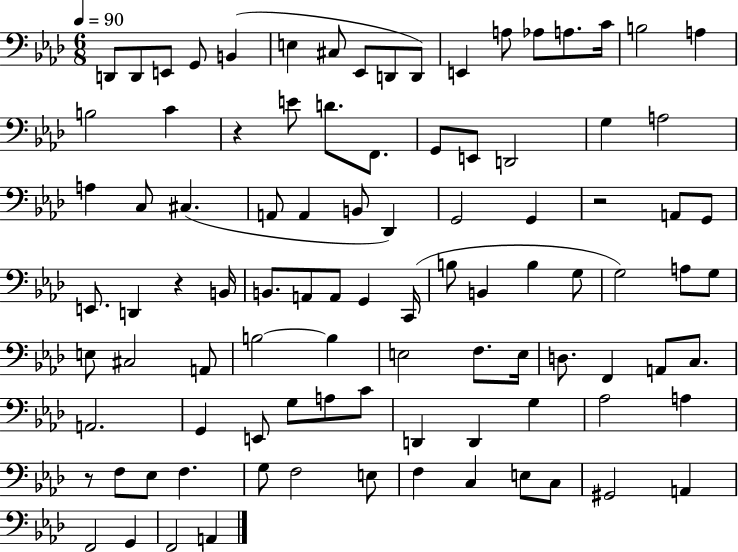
X:1
T:
M:6/8
L:1/8
Q:1/4=90
K:Ab clef=bass
=D,, =D,, =E,, G,, (=B,,2 | =E,2 ^C, _E,, =D,, =D,,) | =E,,2 =A, _A, =A,3/2 C/2 | =B,4 =A,2 |
=B,4 C2 | z2 =E =D3/2 F,,3/2 | G,, =E,, =D,,4 | G,2 =A,4 |
=A,2 C, (^C,3 | =A,, =A,,2 =B,, D,,2) | G,,4 G,,2 | z4 =A,, G,, |
=E,,3/2 =D,,2 z2 =B,,/2 | =B,,3/2 =A,, =A,, G,,2 (C,,/2 | =B, =B,,2 =B,2 G, | G,4) =A, G, |
=E, ^C,4 =A,, | =B,4- =B,2 | =E,4 F,3/2 =E,/2 | =D,3/2 F,,2 =A,, C,3/2 |
=A,,6 | G,,2 =E,, G, =A, C | =D,,2 =D,,2 G,2 | A,4 =A,2 |
z F, E, F,3 | G, F,4 =E, | F,2 C,2 =E, C, | ^G,,4 =A,,2 |
F,,4 G,,2 | F,,4 =A,,2 |]